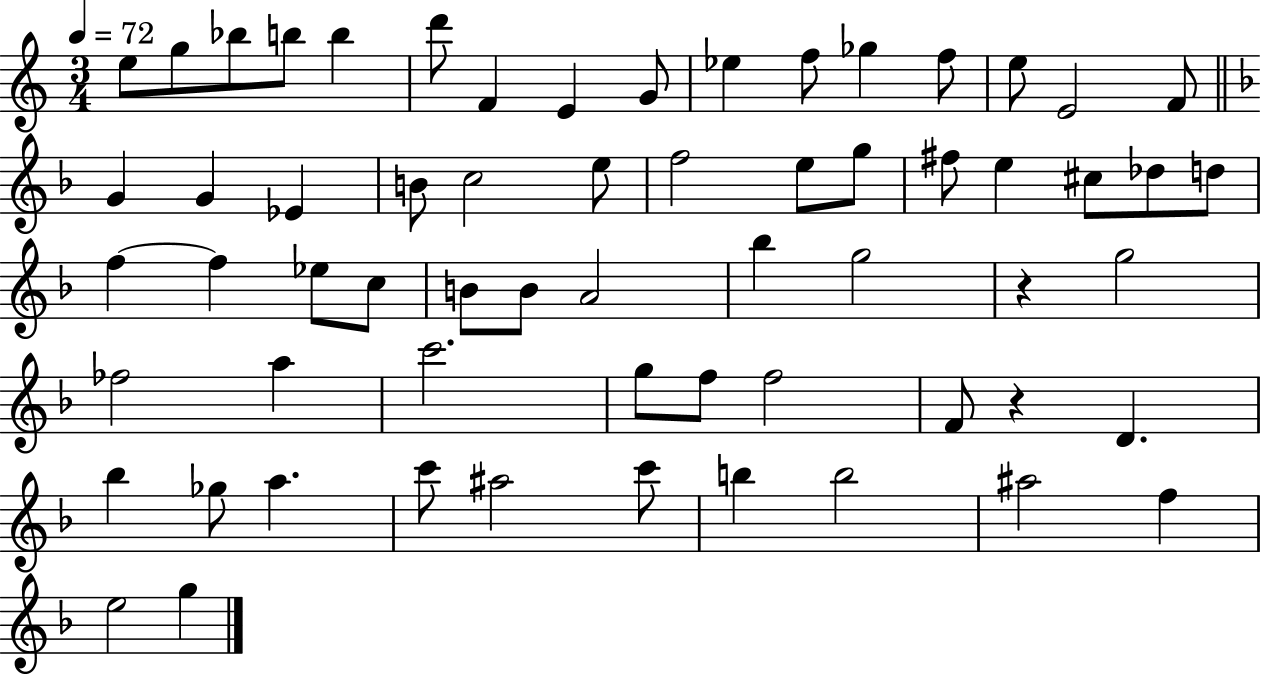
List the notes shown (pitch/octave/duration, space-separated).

E5/e G5/e Bb5/e B5/e B5/q D6/e F4/q E4/q G4/e Eb5/q F5/e Gb5/q F5/e E5/e E4/h F4/e G4/q G4/q Eb4/q B4/e C5/h E5/e F5/h E5/e G5/e F#5/e E5/q C#5/e Db5/e D5/e F5/q F5/q Eb5/e C5/e B4/e B4/e A4/h Bb5/q G5/h R/q G5/h Fb5/h A5/q C6/h. G5/e F5/e F5/h F4/e R/q D4/q. Bb5/q Gb5/e A5/q. C6/e A#5/h C6/e B5/q B5/h A#5/h F5/q E5/h G5/q